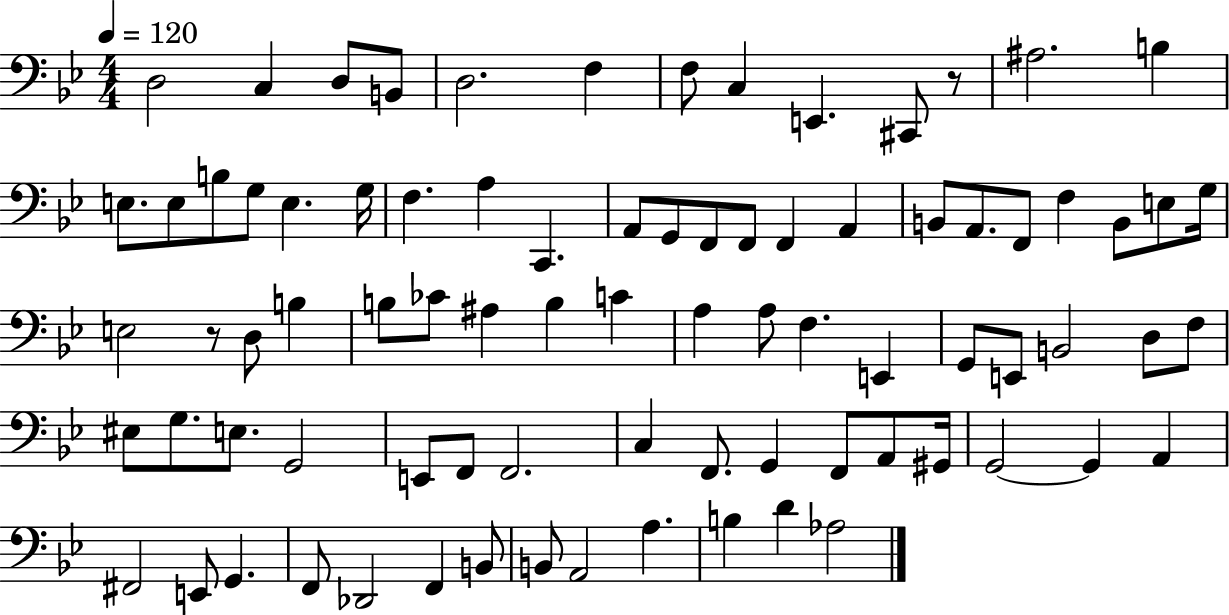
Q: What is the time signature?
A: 4/4